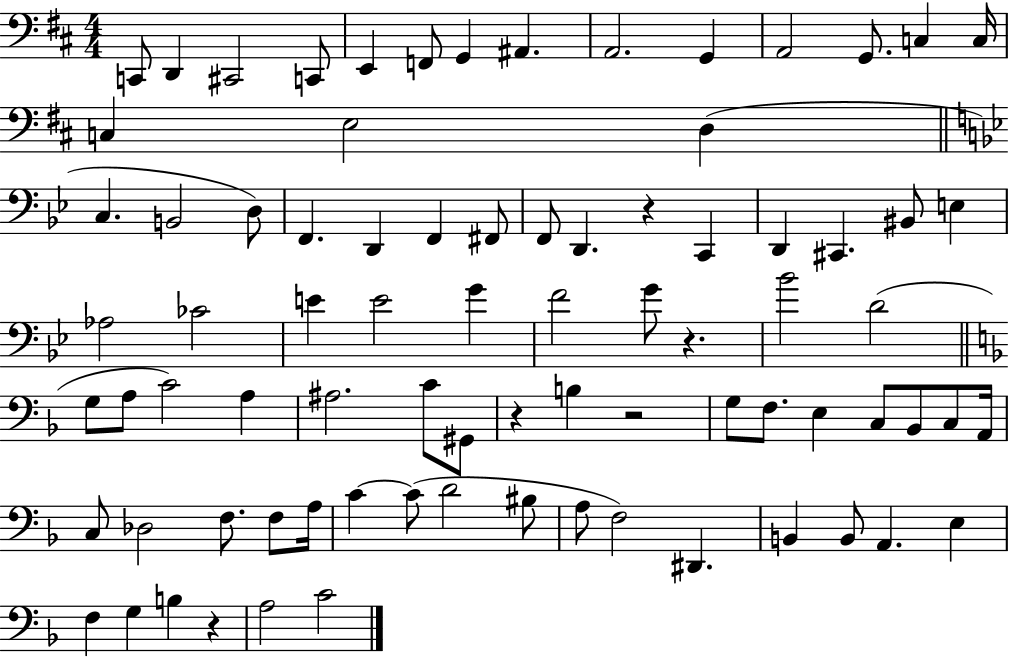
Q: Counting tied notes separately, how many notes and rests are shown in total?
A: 81